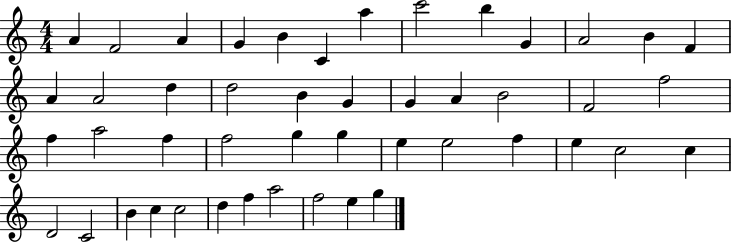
X:1
T:
M:4/4
L:1/8
K:C
A2 F4 A2 | G2 B2 C2 a2 | c'4 b2 G2 | A4 B2 F2 |
A2 A4 d2 | d4 B2 G2 | G2 A2 B4 | F4 f4 |
f2 a4 f2 | f4 g2 g2 | e2 e4 f2 | e2 c4 c2 |
D4 C4 | B2 c2 c4 | d2 f2 a4 | f4 e2 g2 |]